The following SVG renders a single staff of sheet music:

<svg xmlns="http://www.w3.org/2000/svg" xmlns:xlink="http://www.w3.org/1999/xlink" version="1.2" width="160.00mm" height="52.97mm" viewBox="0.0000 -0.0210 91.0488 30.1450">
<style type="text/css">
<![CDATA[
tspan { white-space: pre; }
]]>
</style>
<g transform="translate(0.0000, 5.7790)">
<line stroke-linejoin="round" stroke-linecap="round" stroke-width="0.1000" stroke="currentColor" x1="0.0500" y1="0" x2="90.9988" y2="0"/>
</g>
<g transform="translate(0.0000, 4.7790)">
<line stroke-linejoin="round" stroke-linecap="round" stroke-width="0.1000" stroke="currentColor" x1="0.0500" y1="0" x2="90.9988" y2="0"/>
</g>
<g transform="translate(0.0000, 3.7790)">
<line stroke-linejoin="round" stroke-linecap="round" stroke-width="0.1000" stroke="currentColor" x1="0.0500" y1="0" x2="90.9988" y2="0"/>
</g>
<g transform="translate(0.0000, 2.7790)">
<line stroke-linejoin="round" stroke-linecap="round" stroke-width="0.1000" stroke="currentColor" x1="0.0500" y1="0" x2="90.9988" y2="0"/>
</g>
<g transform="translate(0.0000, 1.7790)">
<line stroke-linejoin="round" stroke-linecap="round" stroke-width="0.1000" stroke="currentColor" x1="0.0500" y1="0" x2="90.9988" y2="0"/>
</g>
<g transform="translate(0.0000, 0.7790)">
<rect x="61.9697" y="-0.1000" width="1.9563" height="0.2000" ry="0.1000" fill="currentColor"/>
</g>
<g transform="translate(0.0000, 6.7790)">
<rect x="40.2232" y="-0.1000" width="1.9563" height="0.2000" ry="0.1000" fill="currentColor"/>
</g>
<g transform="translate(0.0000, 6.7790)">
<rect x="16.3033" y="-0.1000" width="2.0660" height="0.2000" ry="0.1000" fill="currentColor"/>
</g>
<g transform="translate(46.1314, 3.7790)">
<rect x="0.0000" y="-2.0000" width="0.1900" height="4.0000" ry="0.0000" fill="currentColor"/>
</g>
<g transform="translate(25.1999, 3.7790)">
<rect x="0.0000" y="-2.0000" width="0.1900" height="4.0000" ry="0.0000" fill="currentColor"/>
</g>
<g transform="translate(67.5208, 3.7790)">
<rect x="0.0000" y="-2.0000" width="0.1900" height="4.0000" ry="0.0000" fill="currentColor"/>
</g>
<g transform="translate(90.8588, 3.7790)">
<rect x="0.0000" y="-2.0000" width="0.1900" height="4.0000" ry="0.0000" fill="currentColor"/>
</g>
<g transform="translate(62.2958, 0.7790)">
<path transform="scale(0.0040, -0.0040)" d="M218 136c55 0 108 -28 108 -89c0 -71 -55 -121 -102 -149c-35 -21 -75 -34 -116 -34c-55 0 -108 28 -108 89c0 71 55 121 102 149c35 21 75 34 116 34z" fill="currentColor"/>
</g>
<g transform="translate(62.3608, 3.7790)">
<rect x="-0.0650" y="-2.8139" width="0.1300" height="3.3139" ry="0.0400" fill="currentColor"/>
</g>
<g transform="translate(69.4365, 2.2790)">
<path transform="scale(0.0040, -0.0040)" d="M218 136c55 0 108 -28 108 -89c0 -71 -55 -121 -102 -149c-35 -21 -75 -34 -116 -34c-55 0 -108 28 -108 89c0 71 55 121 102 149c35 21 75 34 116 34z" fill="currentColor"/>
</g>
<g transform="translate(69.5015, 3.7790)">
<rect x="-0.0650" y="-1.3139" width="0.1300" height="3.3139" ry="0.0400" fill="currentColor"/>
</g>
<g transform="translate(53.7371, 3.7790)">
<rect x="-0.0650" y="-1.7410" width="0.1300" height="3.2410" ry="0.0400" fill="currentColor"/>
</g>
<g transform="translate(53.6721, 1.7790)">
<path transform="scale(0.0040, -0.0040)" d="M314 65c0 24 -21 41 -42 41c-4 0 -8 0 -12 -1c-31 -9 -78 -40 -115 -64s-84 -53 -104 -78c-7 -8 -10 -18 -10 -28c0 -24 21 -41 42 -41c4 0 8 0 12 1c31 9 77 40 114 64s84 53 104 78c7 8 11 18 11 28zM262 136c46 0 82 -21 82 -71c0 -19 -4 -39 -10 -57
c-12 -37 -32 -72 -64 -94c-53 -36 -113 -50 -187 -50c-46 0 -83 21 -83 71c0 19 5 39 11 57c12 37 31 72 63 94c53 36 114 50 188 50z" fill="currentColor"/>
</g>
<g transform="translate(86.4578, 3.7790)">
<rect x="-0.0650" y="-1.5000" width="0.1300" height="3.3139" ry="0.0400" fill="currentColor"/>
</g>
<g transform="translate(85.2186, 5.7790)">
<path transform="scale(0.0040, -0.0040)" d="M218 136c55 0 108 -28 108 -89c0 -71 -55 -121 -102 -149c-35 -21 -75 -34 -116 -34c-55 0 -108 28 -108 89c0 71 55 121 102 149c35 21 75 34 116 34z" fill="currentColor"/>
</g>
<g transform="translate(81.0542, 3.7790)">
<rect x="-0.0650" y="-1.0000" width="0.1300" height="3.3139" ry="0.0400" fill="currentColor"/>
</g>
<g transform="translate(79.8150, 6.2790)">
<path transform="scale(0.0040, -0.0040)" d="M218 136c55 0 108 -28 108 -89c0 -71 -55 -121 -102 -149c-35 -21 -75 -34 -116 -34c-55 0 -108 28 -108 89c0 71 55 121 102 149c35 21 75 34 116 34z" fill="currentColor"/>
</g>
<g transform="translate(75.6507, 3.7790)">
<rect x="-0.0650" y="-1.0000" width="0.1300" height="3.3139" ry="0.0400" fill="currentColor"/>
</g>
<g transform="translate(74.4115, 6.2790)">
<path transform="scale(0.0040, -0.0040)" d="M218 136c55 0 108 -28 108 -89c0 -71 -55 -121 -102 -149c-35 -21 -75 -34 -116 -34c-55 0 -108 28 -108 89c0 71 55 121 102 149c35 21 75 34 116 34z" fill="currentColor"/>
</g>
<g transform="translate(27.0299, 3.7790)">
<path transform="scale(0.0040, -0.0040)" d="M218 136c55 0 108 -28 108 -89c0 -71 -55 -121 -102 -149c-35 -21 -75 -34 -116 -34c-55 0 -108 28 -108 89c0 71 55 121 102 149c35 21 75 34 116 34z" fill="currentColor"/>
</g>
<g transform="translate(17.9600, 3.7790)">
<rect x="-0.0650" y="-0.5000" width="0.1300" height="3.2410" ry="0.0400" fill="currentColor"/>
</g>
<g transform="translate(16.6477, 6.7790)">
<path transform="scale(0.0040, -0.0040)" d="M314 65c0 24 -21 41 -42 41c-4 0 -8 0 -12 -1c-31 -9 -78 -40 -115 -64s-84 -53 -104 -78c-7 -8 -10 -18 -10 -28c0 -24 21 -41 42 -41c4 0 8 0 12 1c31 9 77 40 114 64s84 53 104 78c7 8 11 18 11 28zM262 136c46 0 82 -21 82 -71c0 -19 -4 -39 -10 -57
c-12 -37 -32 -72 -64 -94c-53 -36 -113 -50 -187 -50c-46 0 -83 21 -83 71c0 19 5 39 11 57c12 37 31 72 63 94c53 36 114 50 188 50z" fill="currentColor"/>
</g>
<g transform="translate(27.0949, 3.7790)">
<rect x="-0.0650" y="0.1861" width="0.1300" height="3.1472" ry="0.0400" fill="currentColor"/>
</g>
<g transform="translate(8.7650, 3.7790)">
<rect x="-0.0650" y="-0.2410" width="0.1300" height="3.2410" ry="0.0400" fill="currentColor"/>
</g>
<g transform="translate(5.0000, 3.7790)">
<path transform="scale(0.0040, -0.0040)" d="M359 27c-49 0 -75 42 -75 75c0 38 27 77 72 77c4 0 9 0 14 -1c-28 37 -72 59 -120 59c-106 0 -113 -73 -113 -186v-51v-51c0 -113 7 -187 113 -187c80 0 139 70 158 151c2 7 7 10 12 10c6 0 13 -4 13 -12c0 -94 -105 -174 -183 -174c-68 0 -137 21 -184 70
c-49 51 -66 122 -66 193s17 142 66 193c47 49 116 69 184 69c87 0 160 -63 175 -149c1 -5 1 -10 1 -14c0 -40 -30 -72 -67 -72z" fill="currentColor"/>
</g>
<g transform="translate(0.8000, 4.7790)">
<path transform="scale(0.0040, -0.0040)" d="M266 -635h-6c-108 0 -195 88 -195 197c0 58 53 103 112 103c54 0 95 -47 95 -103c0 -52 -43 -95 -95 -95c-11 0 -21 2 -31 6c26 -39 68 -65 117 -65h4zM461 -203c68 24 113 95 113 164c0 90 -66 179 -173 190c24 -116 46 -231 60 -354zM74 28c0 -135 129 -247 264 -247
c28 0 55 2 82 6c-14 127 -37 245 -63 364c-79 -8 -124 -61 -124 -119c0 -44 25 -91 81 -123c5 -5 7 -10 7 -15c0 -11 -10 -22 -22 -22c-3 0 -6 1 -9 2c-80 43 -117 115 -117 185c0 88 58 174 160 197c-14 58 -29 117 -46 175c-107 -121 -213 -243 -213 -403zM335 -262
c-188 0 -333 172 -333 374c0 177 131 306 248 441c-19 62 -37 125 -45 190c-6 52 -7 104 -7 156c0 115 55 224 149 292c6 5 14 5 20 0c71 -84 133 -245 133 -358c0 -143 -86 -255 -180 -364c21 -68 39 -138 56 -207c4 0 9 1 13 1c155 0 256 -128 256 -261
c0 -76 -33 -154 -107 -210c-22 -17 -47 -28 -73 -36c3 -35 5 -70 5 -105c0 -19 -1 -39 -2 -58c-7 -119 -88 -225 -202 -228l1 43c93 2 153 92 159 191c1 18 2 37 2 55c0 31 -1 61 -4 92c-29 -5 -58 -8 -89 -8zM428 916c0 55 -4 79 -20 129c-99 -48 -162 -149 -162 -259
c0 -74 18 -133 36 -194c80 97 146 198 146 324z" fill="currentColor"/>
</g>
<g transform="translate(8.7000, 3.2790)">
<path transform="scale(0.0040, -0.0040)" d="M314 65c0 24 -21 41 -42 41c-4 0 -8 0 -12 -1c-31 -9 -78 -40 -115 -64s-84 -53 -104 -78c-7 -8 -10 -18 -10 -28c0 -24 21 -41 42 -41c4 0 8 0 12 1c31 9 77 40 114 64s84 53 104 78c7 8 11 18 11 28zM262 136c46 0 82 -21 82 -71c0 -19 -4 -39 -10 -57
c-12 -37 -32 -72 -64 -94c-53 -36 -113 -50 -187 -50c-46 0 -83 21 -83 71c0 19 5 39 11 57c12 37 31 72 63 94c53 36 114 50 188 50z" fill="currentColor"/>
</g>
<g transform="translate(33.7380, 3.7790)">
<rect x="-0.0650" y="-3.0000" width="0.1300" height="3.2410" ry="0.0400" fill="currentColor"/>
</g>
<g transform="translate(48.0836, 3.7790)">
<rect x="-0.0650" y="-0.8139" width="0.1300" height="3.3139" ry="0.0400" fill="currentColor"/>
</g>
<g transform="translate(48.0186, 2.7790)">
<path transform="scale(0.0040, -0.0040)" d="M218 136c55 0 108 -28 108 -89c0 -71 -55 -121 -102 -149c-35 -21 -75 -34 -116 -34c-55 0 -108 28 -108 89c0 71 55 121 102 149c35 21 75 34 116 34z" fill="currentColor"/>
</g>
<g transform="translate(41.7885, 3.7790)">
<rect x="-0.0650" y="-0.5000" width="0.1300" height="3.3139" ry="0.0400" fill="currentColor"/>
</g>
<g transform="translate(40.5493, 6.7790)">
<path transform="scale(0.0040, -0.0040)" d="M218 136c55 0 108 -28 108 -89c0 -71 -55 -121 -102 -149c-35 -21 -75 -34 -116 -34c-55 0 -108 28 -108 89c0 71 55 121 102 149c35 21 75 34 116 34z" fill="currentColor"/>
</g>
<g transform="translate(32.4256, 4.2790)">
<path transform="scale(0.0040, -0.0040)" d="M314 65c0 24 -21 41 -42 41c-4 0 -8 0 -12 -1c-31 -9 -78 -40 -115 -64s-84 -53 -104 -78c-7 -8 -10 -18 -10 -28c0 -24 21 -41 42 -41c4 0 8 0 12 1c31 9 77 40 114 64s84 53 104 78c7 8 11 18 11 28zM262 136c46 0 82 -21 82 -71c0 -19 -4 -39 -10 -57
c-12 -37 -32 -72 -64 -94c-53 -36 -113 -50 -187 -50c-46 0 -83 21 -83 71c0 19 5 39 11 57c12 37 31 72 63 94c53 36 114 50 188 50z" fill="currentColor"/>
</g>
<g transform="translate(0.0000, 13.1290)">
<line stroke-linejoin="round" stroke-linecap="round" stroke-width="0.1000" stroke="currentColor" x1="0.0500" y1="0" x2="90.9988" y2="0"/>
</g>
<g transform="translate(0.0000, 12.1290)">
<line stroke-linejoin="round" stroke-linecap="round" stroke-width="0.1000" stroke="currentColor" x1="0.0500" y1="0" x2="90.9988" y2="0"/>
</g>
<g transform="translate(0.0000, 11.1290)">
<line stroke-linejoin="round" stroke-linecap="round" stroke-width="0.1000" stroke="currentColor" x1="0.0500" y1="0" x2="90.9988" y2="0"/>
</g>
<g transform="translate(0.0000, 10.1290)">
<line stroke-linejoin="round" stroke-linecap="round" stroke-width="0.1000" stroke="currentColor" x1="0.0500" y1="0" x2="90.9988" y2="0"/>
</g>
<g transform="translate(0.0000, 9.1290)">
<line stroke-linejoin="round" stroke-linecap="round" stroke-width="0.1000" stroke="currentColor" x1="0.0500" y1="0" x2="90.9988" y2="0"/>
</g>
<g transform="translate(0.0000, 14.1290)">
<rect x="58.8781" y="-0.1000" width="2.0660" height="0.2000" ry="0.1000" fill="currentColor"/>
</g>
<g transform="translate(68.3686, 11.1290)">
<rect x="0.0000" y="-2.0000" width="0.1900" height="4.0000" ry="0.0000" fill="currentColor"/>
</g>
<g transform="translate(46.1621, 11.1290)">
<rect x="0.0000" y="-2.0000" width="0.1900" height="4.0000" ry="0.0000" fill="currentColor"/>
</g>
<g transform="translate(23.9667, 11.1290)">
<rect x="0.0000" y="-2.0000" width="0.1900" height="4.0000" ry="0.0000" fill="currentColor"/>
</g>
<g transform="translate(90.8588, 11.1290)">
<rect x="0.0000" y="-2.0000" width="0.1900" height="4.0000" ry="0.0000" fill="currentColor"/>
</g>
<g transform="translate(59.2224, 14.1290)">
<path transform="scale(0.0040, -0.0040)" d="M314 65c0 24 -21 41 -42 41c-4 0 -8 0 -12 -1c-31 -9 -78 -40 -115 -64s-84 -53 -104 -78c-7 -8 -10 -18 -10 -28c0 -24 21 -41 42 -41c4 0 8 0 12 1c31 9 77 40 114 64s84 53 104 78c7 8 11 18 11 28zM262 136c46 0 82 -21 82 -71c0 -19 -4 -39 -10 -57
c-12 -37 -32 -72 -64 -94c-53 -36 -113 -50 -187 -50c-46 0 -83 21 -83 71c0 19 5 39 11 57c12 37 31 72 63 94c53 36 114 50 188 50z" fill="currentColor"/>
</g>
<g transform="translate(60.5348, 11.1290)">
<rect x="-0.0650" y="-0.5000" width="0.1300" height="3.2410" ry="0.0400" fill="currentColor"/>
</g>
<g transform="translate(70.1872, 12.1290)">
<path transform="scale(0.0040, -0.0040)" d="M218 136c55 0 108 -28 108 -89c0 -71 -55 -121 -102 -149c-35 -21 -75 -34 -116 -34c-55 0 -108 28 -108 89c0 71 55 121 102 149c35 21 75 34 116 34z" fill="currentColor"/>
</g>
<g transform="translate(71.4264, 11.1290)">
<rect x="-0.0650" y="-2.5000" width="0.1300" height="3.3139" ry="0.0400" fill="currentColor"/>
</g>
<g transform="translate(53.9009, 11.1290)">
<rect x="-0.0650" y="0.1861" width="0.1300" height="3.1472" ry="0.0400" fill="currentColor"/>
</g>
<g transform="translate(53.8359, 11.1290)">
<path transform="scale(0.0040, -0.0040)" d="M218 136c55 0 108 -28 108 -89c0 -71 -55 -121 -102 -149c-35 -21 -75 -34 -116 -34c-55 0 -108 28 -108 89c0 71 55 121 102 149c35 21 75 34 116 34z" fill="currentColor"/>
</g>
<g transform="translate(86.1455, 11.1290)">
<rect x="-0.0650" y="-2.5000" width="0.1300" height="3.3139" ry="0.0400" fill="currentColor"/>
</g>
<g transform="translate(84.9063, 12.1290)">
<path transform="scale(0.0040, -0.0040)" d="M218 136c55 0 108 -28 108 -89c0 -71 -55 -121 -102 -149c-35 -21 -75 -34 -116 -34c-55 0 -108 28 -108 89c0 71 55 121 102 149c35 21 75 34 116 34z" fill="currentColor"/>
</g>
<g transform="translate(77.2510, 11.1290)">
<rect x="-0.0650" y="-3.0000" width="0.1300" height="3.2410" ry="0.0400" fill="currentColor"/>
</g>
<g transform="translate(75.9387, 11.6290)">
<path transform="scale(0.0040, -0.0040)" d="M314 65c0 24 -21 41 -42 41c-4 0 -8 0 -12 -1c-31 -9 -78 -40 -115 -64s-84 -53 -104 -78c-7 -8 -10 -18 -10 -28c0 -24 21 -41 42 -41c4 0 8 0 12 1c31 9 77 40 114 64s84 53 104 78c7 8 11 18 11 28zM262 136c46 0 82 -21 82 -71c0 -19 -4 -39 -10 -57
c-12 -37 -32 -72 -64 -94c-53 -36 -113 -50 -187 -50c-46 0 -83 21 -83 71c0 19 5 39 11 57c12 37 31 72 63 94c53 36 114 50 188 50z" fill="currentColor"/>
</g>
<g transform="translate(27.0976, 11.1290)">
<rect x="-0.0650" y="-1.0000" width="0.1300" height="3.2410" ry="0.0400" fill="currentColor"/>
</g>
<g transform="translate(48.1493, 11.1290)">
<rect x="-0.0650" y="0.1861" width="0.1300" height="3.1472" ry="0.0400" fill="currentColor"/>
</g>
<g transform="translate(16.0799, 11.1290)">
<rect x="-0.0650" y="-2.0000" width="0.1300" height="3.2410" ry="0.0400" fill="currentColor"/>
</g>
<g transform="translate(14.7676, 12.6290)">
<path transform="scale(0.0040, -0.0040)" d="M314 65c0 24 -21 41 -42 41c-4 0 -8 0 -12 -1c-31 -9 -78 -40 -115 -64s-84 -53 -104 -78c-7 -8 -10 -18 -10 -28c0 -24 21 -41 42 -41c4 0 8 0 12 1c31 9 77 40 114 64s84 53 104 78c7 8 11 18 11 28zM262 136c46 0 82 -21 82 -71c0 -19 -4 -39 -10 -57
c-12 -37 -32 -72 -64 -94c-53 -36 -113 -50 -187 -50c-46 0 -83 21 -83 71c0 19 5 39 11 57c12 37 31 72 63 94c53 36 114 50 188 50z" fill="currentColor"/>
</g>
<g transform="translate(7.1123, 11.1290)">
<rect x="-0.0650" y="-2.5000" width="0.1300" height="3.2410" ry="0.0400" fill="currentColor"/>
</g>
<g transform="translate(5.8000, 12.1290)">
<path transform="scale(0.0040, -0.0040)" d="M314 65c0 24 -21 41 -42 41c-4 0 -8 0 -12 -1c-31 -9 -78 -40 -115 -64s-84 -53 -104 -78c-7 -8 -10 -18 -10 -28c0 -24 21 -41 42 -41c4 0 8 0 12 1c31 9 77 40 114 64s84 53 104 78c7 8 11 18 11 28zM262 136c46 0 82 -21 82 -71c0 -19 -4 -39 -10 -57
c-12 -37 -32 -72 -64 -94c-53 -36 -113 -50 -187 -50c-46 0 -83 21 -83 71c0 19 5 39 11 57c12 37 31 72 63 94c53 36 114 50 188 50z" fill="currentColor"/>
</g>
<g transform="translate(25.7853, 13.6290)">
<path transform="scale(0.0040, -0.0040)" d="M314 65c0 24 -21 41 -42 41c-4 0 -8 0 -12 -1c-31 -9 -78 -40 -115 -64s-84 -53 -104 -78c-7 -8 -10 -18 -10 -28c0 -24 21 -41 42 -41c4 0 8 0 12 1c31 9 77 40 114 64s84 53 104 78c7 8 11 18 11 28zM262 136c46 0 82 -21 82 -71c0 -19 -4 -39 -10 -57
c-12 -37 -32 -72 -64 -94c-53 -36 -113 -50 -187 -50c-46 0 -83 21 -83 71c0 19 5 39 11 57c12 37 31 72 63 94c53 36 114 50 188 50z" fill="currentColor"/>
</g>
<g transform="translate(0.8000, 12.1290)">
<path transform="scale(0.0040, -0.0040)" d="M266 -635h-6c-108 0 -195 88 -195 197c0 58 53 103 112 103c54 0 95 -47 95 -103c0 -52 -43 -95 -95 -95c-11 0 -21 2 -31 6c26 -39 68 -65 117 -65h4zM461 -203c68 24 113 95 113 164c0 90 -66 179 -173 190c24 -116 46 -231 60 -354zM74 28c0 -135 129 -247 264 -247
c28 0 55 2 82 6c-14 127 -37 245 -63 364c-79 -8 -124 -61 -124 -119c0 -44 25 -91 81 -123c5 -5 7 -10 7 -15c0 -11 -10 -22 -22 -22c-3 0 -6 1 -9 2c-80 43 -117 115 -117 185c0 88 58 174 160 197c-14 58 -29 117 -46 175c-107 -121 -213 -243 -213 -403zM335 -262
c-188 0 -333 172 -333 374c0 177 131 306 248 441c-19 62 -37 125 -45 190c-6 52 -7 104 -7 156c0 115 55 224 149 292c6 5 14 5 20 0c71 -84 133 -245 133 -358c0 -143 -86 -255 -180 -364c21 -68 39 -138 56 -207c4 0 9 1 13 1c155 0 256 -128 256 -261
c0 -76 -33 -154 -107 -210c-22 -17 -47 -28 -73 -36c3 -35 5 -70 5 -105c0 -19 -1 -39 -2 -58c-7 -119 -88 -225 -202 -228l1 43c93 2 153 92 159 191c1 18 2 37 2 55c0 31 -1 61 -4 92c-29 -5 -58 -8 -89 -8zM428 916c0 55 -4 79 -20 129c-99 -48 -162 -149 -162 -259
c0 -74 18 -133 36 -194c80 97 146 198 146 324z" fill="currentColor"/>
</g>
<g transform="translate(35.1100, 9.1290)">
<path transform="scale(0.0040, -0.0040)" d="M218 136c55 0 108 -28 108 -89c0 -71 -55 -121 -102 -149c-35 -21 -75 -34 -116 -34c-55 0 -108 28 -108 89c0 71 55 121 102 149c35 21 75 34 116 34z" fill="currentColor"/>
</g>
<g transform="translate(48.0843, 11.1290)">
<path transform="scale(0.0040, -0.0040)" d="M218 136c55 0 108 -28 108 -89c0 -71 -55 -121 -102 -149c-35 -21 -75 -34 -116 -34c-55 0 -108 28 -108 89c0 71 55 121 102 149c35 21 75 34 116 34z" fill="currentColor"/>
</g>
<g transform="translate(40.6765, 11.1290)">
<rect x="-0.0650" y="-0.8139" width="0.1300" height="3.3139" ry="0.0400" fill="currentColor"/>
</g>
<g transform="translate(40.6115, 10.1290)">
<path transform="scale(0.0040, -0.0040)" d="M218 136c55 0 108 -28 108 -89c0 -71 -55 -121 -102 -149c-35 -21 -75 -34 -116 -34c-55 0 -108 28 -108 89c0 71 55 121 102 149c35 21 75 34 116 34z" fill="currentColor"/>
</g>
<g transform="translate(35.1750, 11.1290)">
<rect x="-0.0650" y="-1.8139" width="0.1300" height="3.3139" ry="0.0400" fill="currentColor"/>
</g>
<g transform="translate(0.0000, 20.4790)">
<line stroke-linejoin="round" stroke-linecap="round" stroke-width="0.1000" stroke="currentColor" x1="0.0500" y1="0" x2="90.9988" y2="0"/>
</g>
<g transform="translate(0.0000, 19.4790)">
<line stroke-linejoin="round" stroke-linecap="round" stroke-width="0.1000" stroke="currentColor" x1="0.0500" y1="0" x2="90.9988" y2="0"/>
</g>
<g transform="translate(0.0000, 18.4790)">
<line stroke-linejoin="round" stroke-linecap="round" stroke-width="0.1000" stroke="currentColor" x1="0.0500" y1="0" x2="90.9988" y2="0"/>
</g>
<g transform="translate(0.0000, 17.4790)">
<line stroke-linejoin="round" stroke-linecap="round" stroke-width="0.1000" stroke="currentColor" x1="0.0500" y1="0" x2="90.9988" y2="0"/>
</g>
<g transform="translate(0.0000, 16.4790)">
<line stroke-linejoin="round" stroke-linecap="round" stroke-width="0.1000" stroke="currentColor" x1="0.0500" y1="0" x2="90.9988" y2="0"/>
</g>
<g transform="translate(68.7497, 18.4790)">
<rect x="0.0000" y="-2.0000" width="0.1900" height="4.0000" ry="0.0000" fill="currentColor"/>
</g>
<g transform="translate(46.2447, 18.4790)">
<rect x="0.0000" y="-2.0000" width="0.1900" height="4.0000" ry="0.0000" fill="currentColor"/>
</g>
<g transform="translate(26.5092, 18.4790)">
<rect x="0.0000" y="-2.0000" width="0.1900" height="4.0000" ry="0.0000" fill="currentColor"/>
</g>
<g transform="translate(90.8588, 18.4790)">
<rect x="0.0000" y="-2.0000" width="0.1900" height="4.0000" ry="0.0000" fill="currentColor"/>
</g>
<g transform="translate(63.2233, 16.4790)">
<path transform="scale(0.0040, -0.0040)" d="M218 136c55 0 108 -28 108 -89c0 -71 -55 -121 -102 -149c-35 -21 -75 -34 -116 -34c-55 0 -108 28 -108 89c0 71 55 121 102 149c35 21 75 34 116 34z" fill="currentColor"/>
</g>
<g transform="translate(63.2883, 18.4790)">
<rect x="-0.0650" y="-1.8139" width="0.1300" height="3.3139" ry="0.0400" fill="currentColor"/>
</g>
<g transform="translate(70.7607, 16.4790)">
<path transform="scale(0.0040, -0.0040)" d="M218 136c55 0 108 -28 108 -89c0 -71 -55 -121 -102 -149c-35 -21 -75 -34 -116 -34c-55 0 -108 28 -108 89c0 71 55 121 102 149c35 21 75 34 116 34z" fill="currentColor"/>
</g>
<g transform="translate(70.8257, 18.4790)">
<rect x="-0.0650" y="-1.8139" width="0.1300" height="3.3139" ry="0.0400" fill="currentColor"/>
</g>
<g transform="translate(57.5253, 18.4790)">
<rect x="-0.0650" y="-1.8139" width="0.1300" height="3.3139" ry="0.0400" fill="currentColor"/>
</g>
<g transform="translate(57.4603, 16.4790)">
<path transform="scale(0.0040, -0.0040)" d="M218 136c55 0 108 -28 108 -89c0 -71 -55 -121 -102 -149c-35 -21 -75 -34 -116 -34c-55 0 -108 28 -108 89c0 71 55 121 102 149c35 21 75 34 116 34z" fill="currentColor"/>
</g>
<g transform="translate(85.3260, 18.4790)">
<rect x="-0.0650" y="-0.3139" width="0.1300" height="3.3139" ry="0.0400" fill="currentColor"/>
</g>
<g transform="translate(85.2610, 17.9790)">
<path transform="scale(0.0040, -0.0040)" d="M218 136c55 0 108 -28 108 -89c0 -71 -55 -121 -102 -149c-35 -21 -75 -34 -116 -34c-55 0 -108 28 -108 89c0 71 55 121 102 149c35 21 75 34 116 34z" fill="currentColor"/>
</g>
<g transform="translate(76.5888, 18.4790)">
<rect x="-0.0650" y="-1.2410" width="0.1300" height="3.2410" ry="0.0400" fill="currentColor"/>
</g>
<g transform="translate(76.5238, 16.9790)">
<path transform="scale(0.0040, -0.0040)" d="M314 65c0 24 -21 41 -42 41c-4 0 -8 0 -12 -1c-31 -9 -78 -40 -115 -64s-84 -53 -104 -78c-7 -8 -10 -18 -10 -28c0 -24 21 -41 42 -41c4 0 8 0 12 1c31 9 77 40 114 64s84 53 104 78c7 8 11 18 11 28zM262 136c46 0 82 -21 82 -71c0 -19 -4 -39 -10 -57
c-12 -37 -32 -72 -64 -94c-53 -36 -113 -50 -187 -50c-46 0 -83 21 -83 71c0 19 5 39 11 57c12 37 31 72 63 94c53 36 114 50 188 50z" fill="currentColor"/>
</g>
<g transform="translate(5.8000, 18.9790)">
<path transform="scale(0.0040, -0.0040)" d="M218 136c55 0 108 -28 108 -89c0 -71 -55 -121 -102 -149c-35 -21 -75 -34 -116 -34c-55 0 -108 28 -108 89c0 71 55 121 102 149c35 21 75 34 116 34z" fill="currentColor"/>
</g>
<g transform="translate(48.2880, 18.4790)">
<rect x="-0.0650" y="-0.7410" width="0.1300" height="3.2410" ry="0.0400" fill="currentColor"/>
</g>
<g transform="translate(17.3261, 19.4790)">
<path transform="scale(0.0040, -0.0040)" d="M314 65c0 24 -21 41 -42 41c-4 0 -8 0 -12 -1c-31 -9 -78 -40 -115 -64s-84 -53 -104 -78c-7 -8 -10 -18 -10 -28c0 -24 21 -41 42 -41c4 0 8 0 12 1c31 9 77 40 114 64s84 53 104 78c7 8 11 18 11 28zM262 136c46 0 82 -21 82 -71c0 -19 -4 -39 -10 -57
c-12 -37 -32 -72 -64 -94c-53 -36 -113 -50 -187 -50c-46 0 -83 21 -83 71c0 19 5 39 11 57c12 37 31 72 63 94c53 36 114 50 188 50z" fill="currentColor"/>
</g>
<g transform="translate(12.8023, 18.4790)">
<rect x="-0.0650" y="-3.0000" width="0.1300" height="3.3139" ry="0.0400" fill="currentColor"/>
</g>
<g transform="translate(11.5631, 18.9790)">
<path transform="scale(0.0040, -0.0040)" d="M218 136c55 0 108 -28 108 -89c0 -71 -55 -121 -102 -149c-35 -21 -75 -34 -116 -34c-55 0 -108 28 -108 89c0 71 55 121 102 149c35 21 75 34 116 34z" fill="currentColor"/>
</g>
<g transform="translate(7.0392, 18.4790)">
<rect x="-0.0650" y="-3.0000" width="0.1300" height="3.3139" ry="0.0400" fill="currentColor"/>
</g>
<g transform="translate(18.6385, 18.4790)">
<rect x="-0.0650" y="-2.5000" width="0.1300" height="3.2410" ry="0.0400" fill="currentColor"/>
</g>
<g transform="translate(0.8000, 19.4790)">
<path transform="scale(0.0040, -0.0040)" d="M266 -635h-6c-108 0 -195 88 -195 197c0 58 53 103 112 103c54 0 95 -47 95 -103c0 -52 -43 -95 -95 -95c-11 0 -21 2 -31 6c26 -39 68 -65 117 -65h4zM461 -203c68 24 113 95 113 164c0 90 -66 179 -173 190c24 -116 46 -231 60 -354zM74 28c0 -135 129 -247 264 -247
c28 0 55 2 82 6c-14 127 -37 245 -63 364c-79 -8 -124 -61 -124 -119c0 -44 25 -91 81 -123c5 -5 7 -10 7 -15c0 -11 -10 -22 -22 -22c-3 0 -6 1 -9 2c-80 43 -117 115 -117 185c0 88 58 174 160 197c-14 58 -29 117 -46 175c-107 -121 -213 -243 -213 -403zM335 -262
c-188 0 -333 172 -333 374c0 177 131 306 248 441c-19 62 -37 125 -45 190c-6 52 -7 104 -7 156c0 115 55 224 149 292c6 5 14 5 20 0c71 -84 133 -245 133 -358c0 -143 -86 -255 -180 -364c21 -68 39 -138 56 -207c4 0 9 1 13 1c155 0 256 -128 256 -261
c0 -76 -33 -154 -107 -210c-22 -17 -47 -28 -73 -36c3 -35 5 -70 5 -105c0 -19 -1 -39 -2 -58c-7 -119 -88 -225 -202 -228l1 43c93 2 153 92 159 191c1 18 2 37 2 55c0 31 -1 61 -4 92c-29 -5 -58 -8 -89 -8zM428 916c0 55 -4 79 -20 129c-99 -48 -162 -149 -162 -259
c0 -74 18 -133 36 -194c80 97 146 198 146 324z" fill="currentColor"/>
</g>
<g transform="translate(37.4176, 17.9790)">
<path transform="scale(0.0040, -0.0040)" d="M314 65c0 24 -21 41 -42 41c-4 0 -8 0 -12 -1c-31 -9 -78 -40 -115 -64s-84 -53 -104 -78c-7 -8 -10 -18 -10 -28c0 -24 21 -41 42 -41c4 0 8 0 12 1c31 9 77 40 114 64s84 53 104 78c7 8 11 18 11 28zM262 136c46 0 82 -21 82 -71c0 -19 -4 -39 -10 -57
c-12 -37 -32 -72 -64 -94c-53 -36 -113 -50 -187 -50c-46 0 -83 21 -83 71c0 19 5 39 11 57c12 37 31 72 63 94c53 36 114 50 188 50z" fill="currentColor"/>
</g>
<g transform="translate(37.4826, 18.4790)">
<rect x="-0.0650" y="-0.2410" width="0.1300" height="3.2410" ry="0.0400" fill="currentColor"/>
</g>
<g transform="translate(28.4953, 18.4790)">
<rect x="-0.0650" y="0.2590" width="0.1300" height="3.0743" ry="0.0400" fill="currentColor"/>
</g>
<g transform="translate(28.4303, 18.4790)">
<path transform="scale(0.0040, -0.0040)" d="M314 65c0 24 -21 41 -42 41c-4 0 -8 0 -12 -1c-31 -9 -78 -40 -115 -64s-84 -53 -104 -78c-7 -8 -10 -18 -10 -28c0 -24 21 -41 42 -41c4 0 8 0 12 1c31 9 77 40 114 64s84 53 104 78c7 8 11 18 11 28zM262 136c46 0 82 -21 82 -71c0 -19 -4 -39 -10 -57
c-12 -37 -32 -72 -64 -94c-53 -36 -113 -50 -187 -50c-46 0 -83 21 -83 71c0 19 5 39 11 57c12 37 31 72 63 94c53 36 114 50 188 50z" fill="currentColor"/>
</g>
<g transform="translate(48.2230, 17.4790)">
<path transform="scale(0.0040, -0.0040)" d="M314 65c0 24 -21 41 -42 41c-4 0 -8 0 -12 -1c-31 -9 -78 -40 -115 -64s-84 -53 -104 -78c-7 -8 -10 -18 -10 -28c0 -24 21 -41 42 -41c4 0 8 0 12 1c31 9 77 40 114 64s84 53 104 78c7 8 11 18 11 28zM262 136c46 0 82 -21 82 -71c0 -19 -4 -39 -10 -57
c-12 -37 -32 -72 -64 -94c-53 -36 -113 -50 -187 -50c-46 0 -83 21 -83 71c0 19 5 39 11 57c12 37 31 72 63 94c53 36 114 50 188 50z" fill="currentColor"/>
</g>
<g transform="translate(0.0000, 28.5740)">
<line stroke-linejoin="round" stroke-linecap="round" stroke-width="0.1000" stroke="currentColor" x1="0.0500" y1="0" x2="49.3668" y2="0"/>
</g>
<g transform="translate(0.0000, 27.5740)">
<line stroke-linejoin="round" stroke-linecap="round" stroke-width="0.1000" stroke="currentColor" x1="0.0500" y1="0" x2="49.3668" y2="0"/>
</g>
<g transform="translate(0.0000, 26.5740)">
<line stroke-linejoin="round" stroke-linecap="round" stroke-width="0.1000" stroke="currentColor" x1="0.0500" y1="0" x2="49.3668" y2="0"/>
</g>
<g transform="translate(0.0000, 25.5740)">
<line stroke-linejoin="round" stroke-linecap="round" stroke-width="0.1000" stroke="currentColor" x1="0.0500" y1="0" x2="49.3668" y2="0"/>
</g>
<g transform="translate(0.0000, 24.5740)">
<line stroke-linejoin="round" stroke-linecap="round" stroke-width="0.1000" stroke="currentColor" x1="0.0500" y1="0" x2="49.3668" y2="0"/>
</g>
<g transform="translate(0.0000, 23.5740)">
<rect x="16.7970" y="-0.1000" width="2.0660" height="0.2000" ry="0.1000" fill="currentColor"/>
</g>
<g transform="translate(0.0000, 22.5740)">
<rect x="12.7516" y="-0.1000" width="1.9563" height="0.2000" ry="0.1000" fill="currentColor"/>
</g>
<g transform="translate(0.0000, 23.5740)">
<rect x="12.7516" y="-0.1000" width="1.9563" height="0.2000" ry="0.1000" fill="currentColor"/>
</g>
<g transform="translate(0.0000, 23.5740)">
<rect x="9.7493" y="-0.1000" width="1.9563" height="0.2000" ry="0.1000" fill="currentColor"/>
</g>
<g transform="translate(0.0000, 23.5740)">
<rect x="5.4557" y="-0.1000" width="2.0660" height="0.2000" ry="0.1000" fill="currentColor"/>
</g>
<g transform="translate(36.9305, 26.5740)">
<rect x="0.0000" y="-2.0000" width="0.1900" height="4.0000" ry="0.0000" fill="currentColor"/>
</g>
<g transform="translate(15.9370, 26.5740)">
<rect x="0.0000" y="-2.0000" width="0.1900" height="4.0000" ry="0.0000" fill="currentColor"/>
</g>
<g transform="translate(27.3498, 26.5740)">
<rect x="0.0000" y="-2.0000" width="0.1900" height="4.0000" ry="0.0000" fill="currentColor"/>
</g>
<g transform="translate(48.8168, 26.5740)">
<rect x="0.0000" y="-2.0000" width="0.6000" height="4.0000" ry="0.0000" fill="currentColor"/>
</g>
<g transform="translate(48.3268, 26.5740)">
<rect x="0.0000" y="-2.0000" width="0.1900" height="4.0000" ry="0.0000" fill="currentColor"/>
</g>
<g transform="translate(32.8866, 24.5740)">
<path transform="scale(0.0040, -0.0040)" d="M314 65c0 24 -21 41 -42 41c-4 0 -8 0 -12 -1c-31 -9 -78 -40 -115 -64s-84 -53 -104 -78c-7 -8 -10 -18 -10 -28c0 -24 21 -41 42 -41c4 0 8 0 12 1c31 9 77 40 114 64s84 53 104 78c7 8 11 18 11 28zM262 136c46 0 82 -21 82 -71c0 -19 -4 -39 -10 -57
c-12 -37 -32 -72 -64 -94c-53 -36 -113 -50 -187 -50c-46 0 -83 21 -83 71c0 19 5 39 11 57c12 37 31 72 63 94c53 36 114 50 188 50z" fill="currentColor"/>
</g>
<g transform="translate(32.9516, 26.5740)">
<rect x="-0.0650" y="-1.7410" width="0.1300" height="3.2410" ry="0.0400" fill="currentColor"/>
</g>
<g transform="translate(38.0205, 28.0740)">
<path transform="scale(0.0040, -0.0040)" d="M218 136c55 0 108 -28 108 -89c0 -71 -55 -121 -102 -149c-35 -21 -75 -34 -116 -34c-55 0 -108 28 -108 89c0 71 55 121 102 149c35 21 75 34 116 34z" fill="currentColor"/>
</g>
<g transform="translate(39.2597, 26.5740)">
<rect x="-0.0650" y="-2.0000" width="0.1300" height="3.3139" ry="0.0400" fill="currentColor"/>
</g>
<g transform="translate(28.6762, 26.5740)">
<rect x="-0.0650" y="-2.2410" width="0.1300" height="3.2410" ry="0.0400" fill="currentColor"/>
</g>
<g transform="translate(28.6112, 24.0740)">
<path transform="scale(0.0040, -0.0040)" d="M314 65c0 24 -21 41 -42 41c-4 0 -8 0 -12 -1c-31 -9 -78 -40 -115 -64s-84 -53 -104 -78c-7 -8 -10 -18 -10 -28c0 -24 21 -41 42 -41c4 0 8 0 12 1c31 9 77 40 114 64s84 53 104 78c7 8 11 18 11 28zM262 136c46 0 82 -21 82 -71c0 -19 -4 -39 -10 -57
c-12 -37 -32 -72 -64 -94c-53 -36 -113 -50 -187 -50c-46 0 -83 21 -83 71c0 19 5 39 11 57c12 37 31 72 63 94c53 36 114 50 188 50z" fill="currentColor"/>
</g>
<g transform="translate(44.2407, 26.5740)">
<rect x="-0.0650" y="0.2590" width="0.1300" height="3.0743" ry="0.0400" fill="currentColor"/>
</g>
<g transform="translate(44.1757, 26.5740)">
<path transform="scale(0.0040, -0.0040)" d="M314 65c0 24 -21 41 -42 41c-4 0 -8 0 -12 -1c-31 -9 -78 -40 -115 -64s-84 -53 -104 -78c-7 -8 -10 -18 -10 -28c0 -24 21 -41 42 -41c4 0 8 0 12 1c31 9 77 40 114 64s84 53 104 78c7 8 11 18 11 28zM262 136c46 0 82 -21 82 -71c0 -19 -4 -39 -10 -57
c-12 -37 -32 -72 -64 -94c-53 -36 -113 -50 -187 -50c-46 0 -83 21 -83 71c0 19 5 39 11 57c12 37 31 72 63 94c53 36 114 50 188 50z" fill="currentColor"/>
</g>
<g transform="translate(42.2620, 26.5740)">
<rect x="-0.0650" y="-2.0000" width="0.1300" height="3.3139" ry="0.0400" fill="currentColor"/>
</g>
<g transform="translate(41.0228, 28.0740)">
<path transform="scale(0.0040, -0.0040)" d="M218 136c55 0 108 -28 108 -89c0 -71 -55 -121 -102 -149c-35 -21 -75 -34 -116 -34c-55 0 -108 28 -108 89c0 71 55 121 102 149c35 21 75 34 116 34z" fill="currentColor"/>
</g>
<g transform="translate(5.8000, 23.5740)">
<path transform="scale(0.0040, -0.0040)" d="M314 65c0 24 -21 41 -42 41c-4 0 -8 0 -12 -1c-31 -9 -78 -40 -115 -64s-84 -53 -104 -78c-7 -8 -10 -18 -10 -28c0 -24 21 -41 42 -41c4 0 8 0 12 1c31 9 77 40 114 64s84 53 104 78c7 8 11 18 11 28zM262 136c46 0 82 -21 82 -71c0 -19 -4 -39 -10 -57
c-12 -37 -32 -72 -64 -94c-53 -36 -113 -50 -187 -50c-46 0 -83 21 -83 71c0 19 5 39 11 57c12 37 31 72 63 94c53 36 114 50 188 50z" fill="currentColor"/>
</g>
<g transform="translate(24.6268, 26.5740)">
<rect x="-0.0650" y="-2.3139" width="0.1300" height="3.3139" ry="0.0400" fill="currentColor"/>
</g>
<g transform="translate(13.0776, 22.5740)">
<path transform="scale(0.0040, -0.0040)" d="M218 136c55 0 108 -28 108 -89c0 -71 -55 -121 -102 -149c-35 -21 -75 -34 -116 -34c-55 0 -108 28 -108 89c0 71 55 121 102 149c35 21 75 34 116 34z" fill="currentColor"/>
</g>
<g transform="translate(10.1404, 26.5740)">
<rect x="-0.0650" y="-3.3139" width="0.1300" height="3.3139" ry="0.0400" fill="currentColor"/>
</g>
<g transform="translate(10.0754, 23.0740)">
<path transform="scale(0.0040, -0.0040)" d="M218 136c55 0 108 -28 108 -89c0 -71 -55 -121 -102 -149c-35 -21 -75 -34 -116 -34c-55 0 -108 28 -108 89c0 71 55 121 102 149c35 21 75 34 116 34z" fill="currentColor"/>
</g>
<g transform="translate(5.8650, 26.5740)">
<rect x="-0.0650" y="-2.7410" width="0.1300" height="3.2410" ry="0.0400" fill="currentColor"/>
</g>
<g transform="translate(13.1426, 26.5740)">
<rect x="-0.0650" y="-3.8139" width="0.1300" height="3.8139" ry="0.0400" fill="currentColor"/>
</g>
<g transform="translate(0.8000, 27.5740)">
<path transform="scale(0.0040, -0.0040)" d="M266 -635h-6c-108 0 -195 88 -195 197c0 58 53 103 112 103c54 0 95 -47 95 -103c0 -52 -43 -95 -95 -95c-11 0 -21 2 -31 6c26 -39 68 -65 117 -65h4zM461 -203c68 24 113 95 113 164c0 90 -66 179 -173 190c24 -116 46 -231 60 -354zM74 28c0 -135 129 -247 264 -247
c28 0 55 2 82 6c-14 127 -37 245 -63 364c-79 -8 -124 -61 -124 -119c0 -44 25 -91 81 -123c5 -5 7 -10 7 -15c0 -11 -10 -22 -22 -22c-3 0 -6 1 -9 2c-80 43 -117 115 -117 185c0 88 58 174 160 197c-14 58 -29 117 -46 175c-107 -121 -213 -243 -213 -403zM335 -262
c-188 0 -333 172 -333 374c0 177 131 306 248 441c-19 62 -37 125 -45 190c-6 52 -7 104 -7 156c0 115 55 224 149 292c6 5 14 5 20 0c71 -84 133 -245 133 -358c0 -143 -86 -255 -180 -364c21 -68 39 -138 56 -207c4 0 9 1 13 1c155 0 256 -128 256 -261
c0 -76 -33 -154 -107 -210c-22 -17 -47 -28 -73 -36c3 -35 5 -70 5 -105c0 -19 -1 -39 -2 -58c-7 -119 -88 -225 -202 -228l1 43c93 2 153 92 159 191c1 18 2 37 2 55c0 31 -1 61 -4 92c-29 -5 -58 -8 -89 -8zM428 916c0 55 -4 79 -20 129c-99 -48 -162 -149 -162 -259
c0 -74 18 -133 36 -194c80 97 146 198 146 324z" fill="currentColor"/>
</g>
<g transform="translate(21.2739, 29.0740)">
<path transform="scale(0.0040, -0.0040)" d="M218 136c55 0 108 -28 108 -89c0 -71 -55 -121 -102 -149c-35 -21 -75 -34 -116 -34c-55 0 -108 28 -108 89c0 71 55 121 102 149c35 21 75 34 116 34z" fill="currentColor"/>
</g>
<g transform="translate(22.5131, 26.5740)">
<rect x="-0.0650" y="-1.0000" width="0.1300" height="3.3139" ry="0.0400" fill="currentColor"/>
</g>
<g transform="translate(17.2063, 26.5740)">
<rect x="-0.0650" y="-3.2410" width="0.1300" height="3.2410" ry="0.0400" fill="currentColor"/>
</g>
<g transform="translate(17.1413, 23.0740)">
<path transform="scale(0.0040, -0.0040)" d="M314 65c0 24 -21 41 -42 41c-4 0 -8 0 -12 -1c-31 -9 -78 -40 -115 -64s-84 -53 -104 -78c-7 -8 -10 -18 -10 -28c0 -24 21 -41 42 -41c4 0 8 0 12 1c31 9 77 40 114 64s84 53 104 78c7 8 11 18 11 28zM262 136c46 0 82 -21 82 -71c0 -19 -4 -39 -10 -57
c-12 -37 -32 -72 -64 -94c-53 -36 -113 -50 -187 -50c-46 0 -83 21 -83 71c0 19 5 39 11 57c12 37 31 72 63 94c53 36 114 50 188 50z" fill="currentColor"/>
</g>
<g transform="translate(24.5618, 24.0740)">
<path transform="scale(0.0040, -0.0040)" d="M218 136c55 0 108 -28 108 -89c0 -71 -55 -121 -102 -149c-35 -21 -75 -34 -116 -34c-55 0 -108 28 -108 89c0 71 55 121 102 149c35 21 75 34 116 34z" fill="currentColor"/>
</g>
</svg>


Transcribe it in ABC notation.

X:1
T:
M:C
L:1/8
K:C
c4 C4 | B2 A4 C2 | d2 f4 a2 | e2 D2 D2 E2 |
G4 F4 | D4 f2 d2 | B2 B2 C4 | G2 A4 G2 |
A2 A2 G4 | B4 c4 | d4 f2 f2 | f2 e4 c2 |
a4 b2 c'2 | b4 D2 g2 | g4 f4 | F2 F2 B4 |]